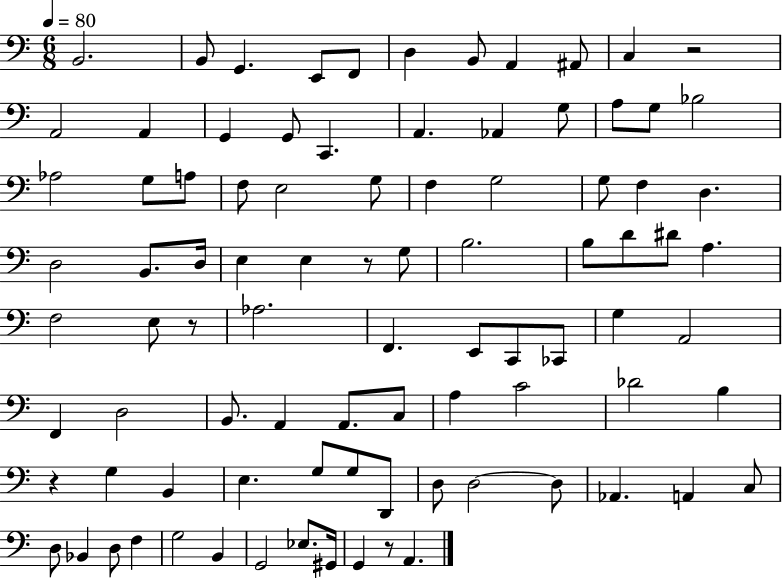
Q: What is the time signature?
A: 6/8